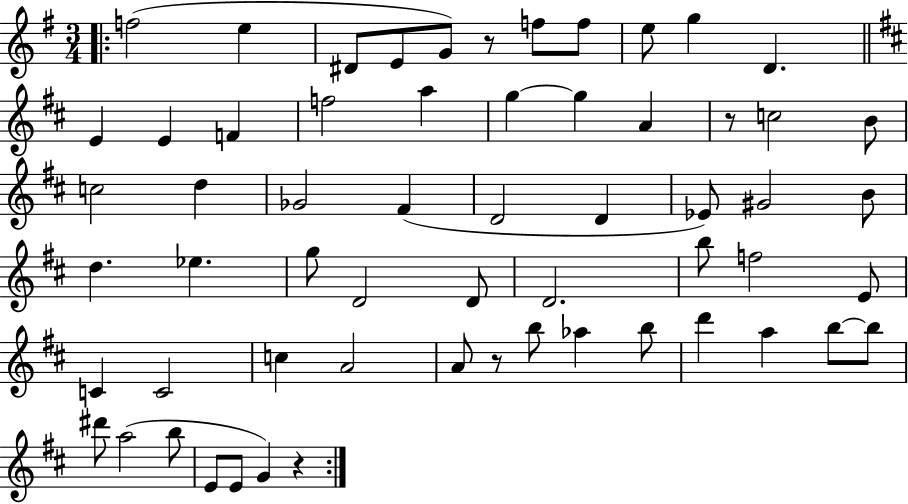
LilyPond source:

{
  \clef treble
  \numericTimeSignature
  \time 3/4
  \key g \major
  \repeat volta 2 { \bar ".|:" f''2( e''4 | dis'8 e'8 g'8) r8 f''8 f''8 | e''8 g''4 d'4. | \bar "||" \break \key d \major e'4 e'4 f'4 | f''2 a''4 | g''4~ g''4 a'4 | r8 c''2 b'8 | \break c''2 d''4 | ges'2 fis'4( | d'2 d'4 | ees'8) gis'2 b'8 | \break d''4. ees''4. | g''8 d'2 d'8 | d'2. | b''8 f''2 e'8 | \break c'4 c'2 | c''4 a'2 | a'8 r8 b''8 aes''4 b''8 | d'''4 a''4 b''8~ b''8 | \break dis'''8 a''2( b''8 | e'8 e'8 g'4) r4 | }
}